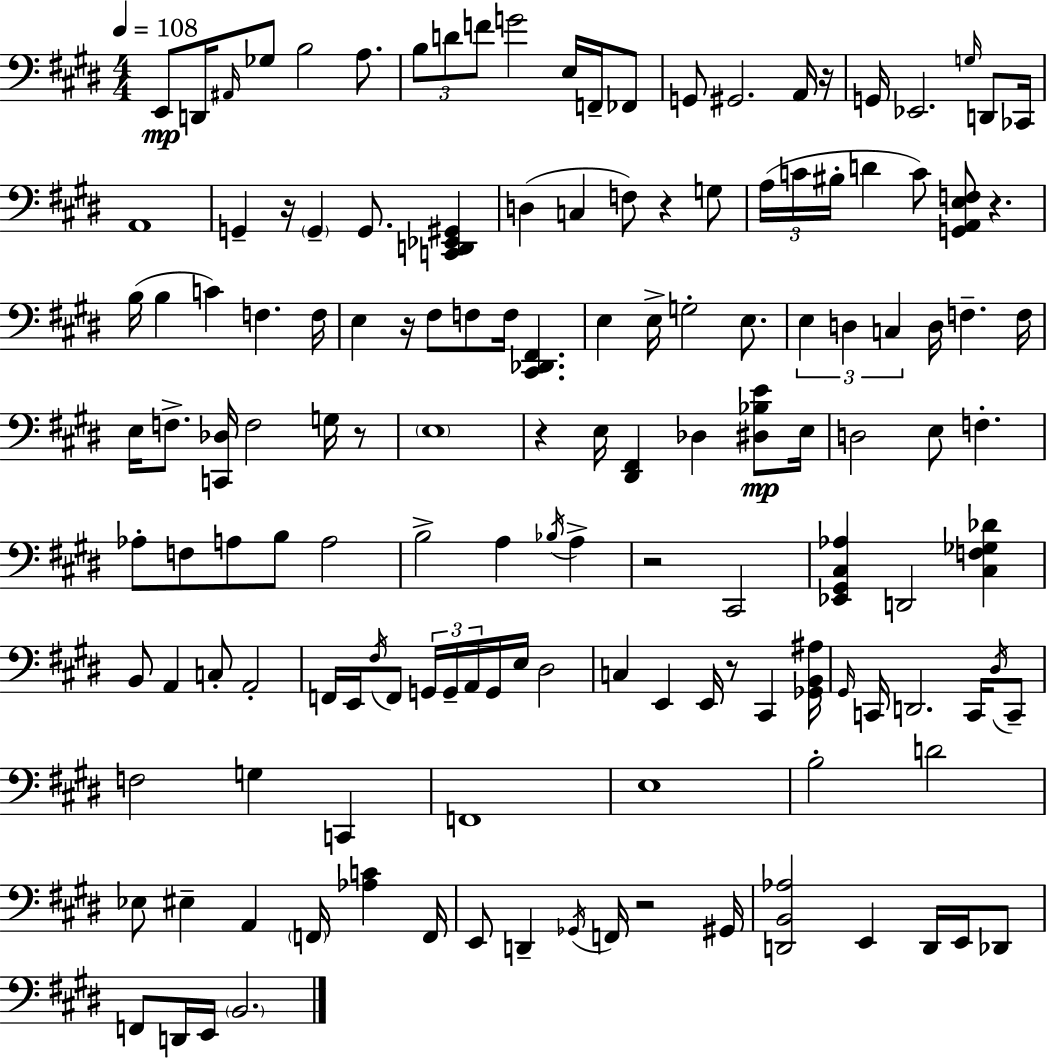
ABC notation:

X:1
T:
M:4/4
L:1/8
Q:1/4=108
K:E clef=bass
!mp!E,, =D,,/2 {^A,,/2} _G, B,4 =A,3/2 | (3B, =D =F =G4 E,/2 !tenuto!=F,,/2 _F,, | =G,, ^G,,6 A,,/2 z/2 | =G,,/2 _E,,6 {=G,/2} =D,, _C,,/2 |
A,,8 | !tenuto!=G,,2 z/2 !tenuto!=G,,2 =G,,3/2 [=C,,=D,,_E,,^G,,]2 | (=D,2 =C,2 =F,) z2 =G, | (3(A,/2 =C/2 .^B,/2 =D2 =C) [=G,,A,,E,=F,] z3 |
(B,/2 B,2 =C2) =F,3 =F,/2 | E,2 z/2 F, =F, =F,/2 [C,,_D,,^F,,]3 | E,2 !accent!E,/2 .=G,4 E,3/2 | (3E,2 =D,2 =C,2 =D,/2 !tenuto!=F,3 =F,/2 |
E,/2 !accent!=F,3/2 [=C,,_D,]/2 =F,4 =G,/2 z | E,8 | z2 E,/2 [D,,F,,]2 _D,2 !mp![^D,_B,E] E,/2 | =D,4 E, .=F,3 |
._A, =F, =A, B, =A,4 | !accent!B,4 A,2 {/_B,/2} !accent!A,2 | z4 C,,4 | [_E,,G,,C,_A,]2 =D,,4 [C,=F,_G,_D]2 |
B,, A,,2 .=C, .A,,4 | =F,,/2 E,,/2 {/^F,/2} =F,, (3=G,,/2 !tenuto!=G,,/2 A,,/2 =G,,/2 E,/2 D,4 | =C,2 E,,2 E,,/2 z ^C,,2 [_G,,B,,^A,]/2 | {G,,/2} =C,,/2 =D,,6 =C,,/2 {/^D,/2} !tenuto!=C,, |
=F,4 =G,2 =C,,2 | =F,,8 | E,8 | .B,4 =D4 |
_E, !tenuto!^E,2 A,,2 =F,,/2 [_A,=C]2 =F,,/2 | E,, !tenuto!=D,,2 {/_G,,/2} =F,,/2 z4 ^G,,/2 | [=D,,B,,_A,]4 E,,2 =D,,/2 E,,/2 _D,, | =F,, =D,,/2 E,,/2 B,,6 |]